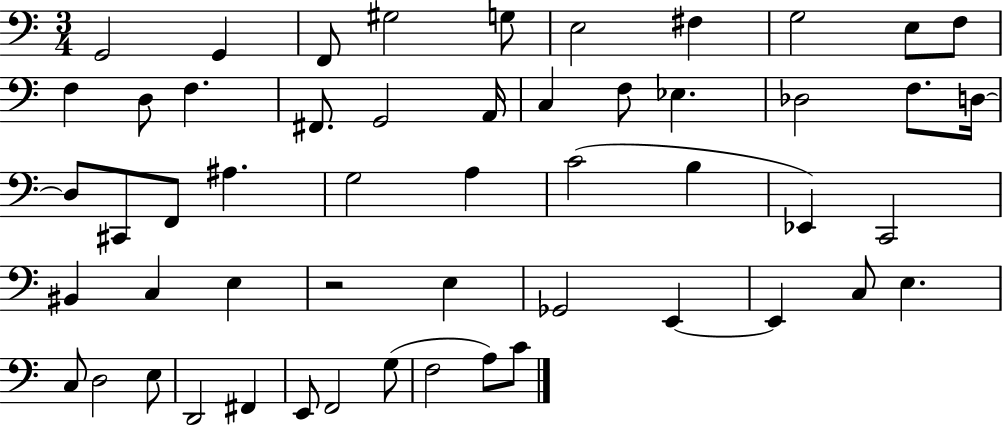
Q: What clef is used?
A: bass